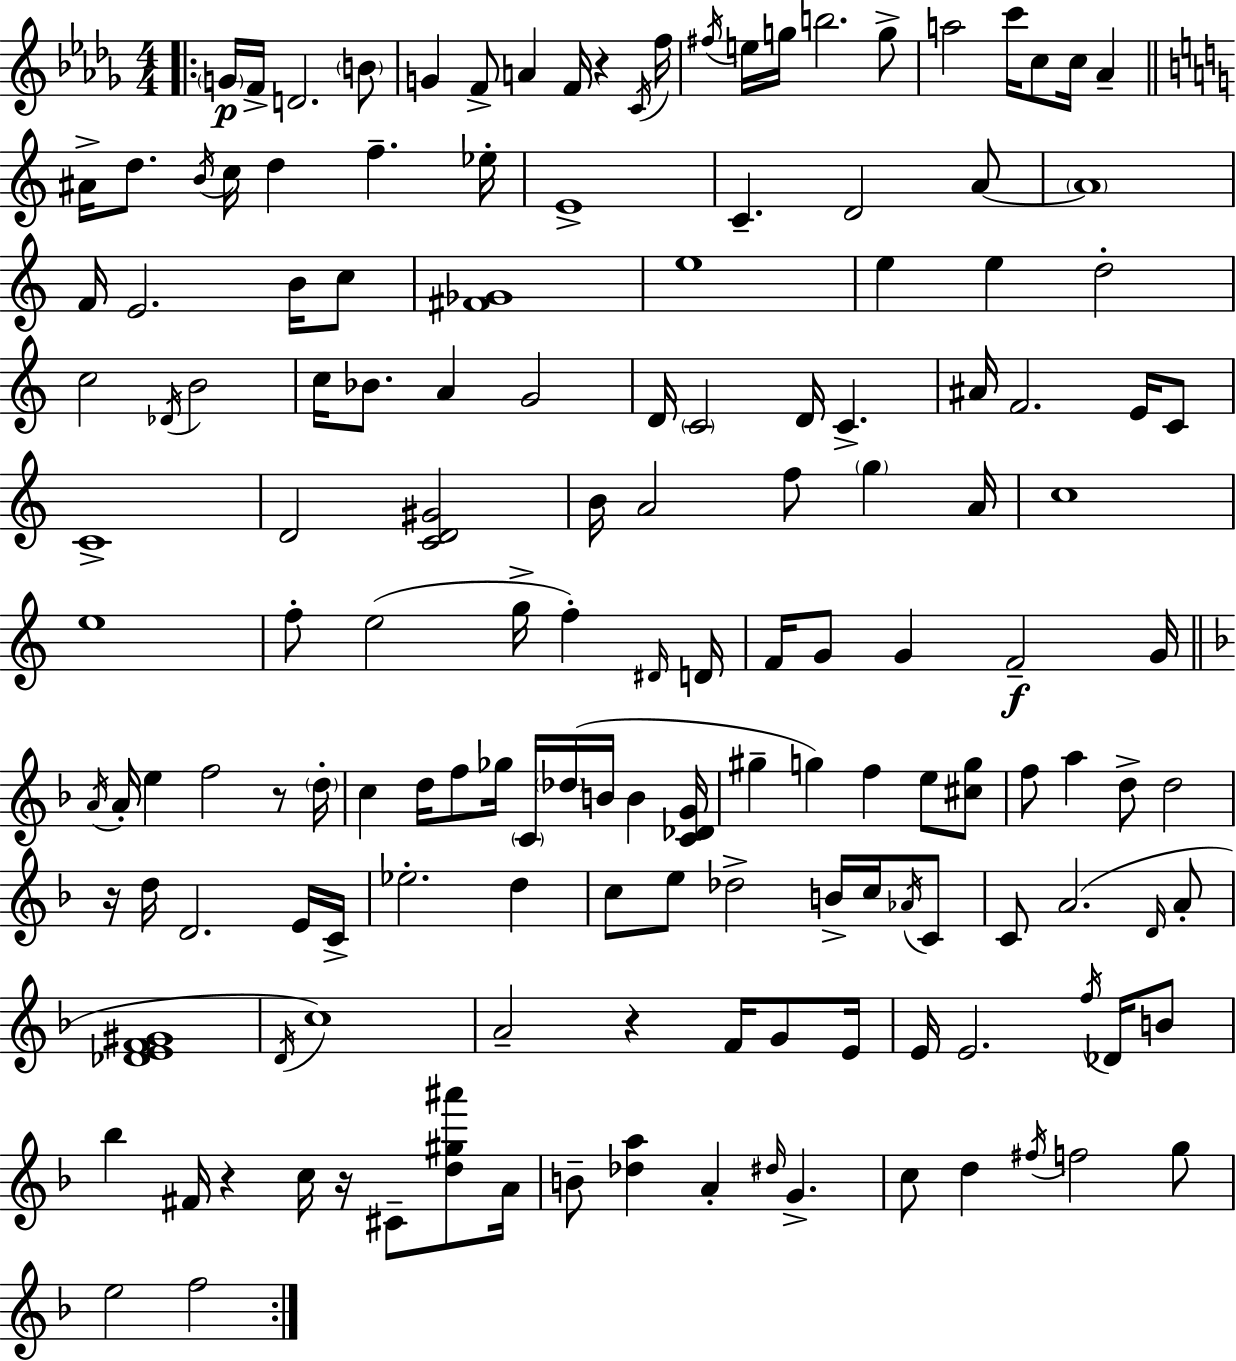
X:1
T:
M:4/4
L:1/8
K:Bbm
|: !p!=G/2 !accent!F/2 =D6 =B | =G2 !accent!F =A2 F/2 z2 {/C/2} f/2 | {/^f/2} =e/2 =g/2 =b6 !accent!=g | =a4 c'/2 c c/2 !tenuto!_A2 ||
K:C
!accent!^A/2 d3/2 {/B/2} c/2 d2 !tenuto!f3 ._e/2 | !accent!E8 | !tenuto!C3 D4 A- | A8 |
F/2 E6 B/2 c | [^F_G]8 | e8 | e2 e2 .d4 |
c4 {/_D/2} B4 | c/2 _B3/2 A2 G4 | D/2 C4 D/2 !accent!C3 | ^A/2 F6 E/2 C |
!accent!C8 | D4 [CD^G]4 | B/2 A4 f g2 A/2 | c8 |
e8 | .f (e4 !accent!g/2 .f2) {^D/2} =D/2 | F/2 G G2 !f!!tenuto!F4 G/2 ||
K:F
{/A/2} .A/2 e2 f4 z .d/2 | c2 d/2 f _g/2 C/2 (_d/2 =B/2 =B2 [C_D=G]/2 | !tenuto!^g2 =g2) f2 e [^c=g] | f a2 !accent!d d4 |
z/2 d/2 D6 E/2 !accent!C/2 | ._e6 d2 | c e !accent!_d4 !accent!=B/2 c/2 {/_A/2} C | C (A6 {D/2} .A |
[_DEF^G]8 | {/D/2} c8) | !tenuto!A4 z2 F/2 G E/2 | E/2 E6 {/f/2} _D/2 =B |
b2 ^F/2 z2 c/2 z/2 !tenuto!^C [d^g^a'] =A/2 | !tenuto!=B [_da]2 .A2 {^d/2} !accent!G3 | c d2 {/^f/2} =f4 g | e4 f4 :|